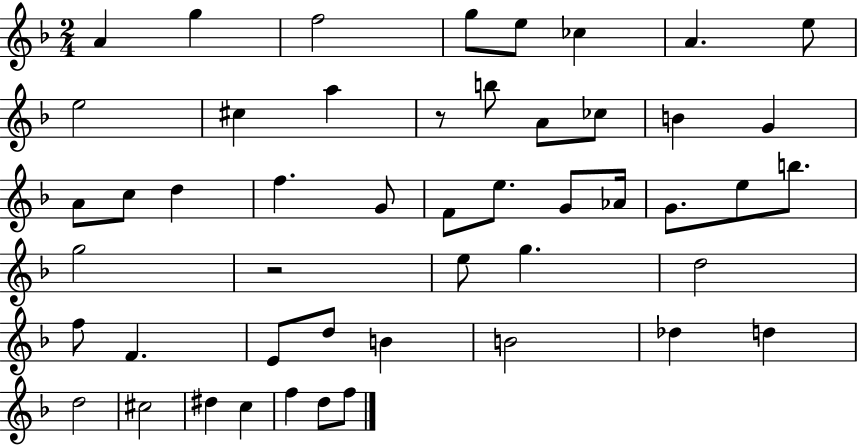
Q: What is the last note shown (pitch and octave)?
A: F5